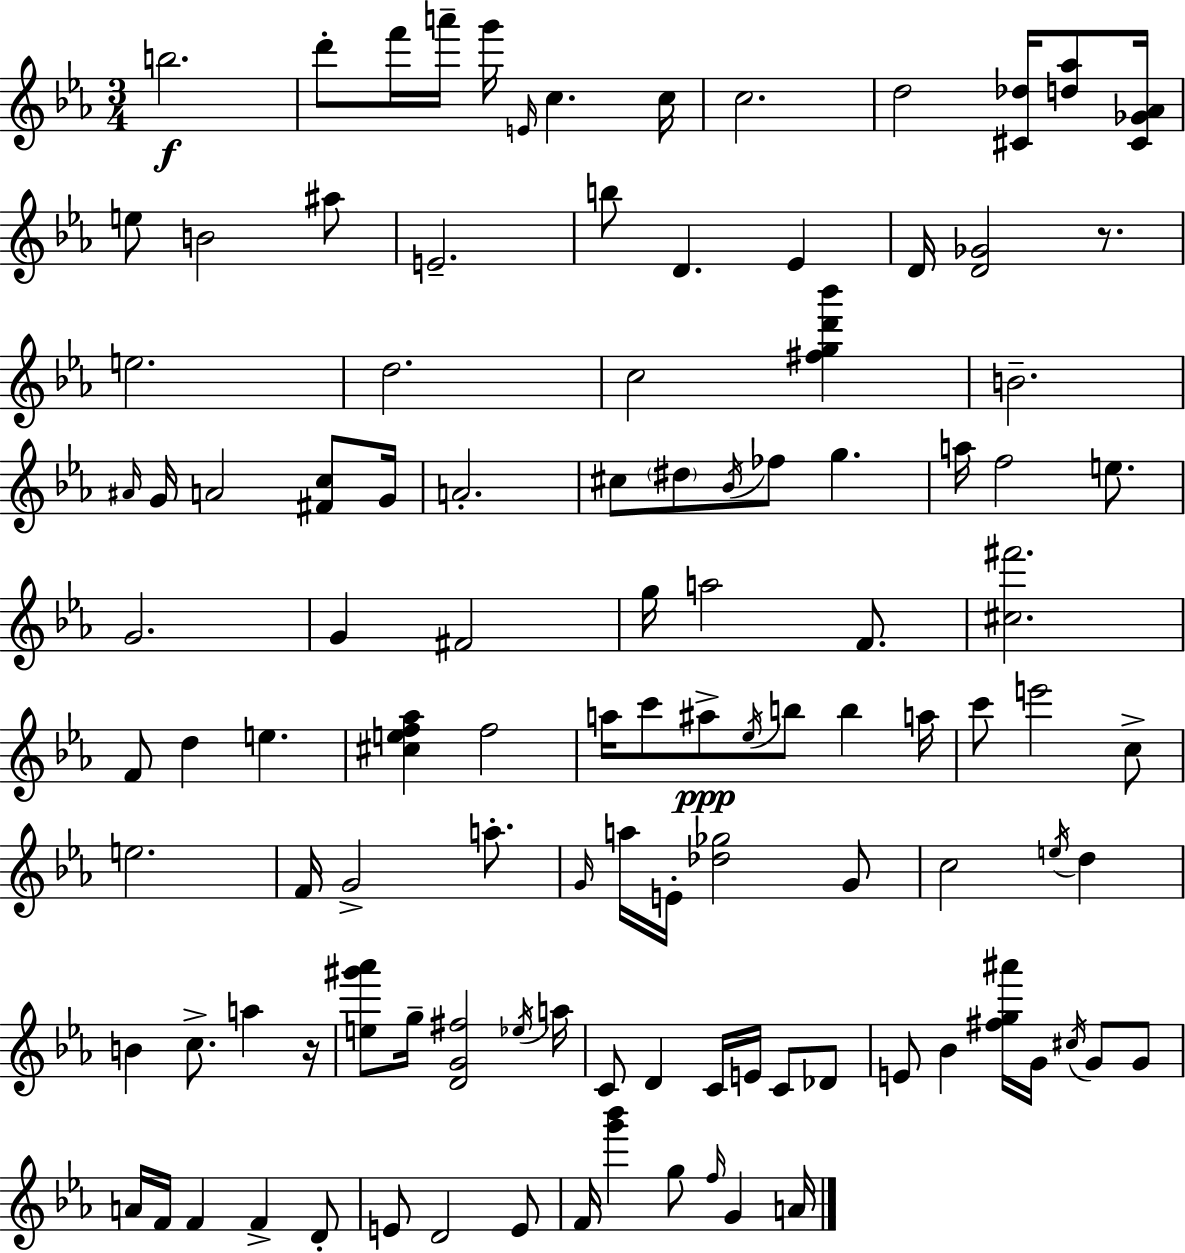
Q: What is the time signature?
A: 3/4